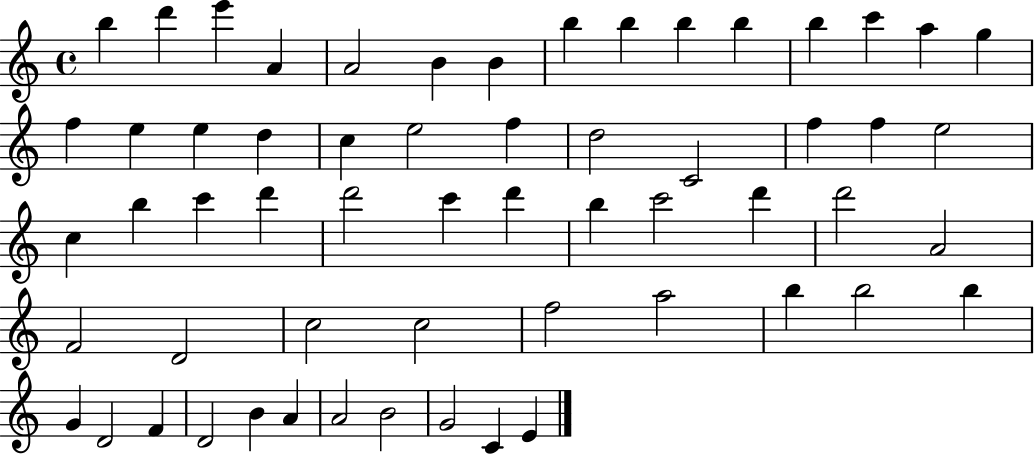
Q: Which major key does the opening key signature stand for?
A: C major